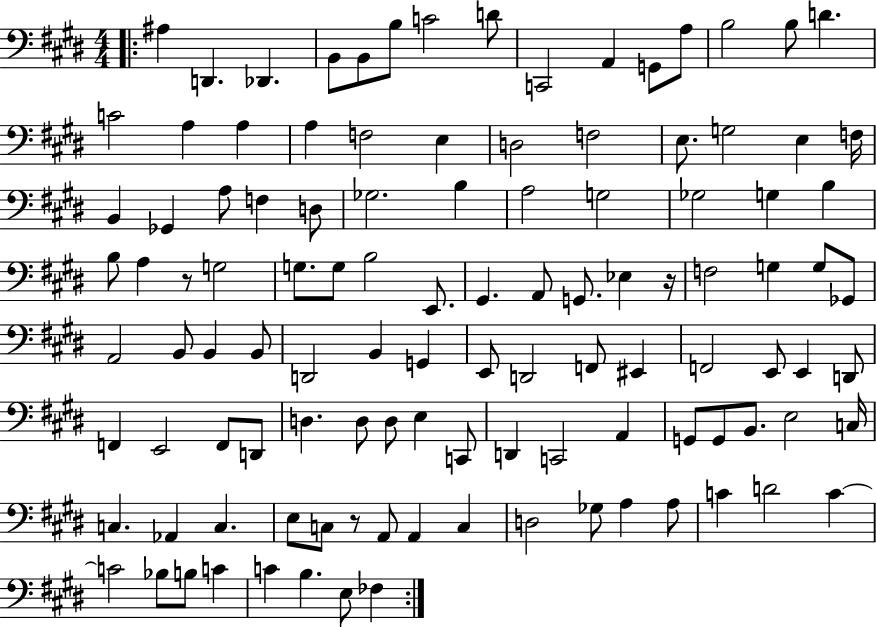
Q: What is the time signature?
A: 4/4